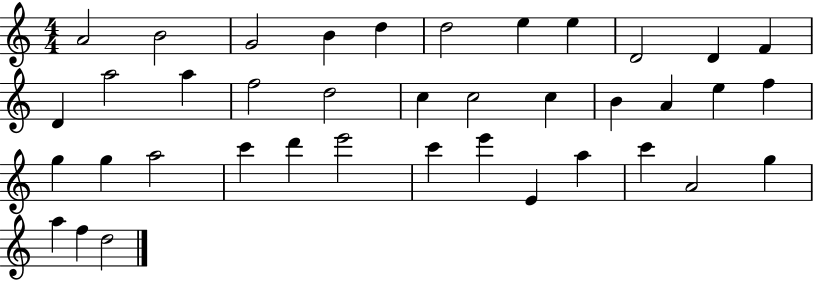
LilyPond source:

{
  \clef treble
  \numericTimeSignature
  \time 4/4
  \key c \major
  a'2 b'2 | g'2 b'4 d''4 | d''2 e''4 e''4 | d'2 d'4 f'4 | \break d'4 a''2 a''4 | f''2 d''2 | c''4 c''2 c''4 | b'4 a'4 e''4 f''4 | \break g''4 g''4 a''2 | c'''4 d'''4 e'''2 | c'''4 e'''4 e'4 a''4 | c'''4 a'2 g''4 | \break a''4 f''4 d''2 | \bar "|."
}